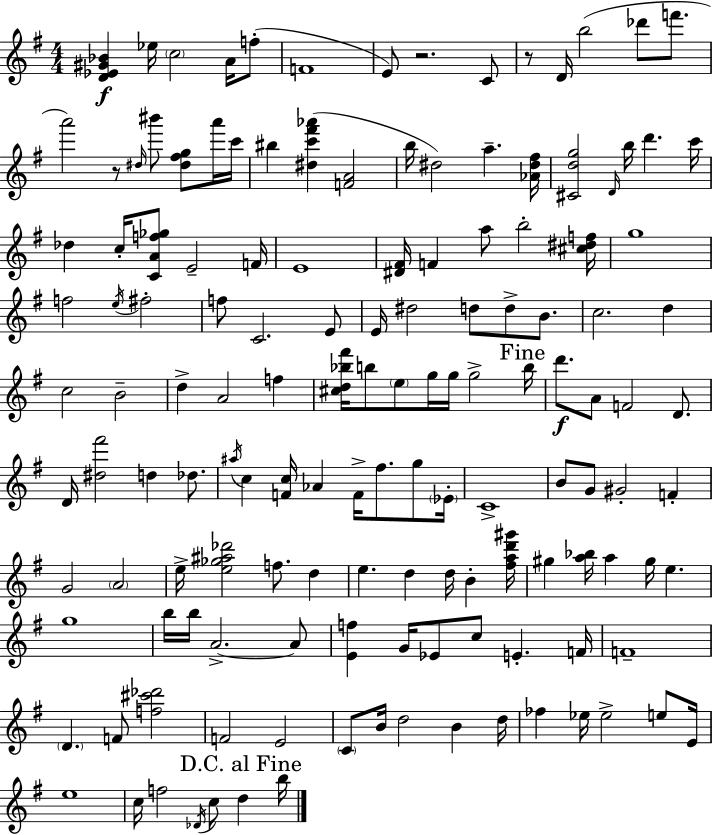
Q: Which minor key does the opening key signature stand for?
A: E minor